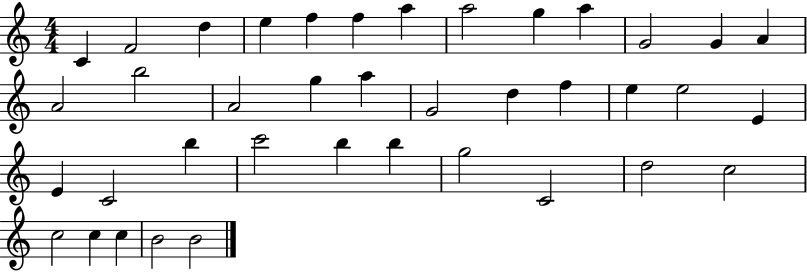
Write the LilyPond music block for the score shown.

{
  \clef treble
  \numericTimeSignature
  \time 4/4
  \key c \major
  c'4 f'2 d''4 | e''4 f''4 f''4 a''4 | a''2 g''4 a''4 | g'2 g'4 a'4 | \break a'2 b''2 | a'2 g''4 a''4 | g'2 d''4 f''4 | e''4 e''2 e'4 | \break e'4 c'2 b''4 | c'''2 b''4 b''4 | g''2 c'2 | d''2 c''2 | \break c''2 c''4 c''4 | b'2 b'2 | \bar "|."
}